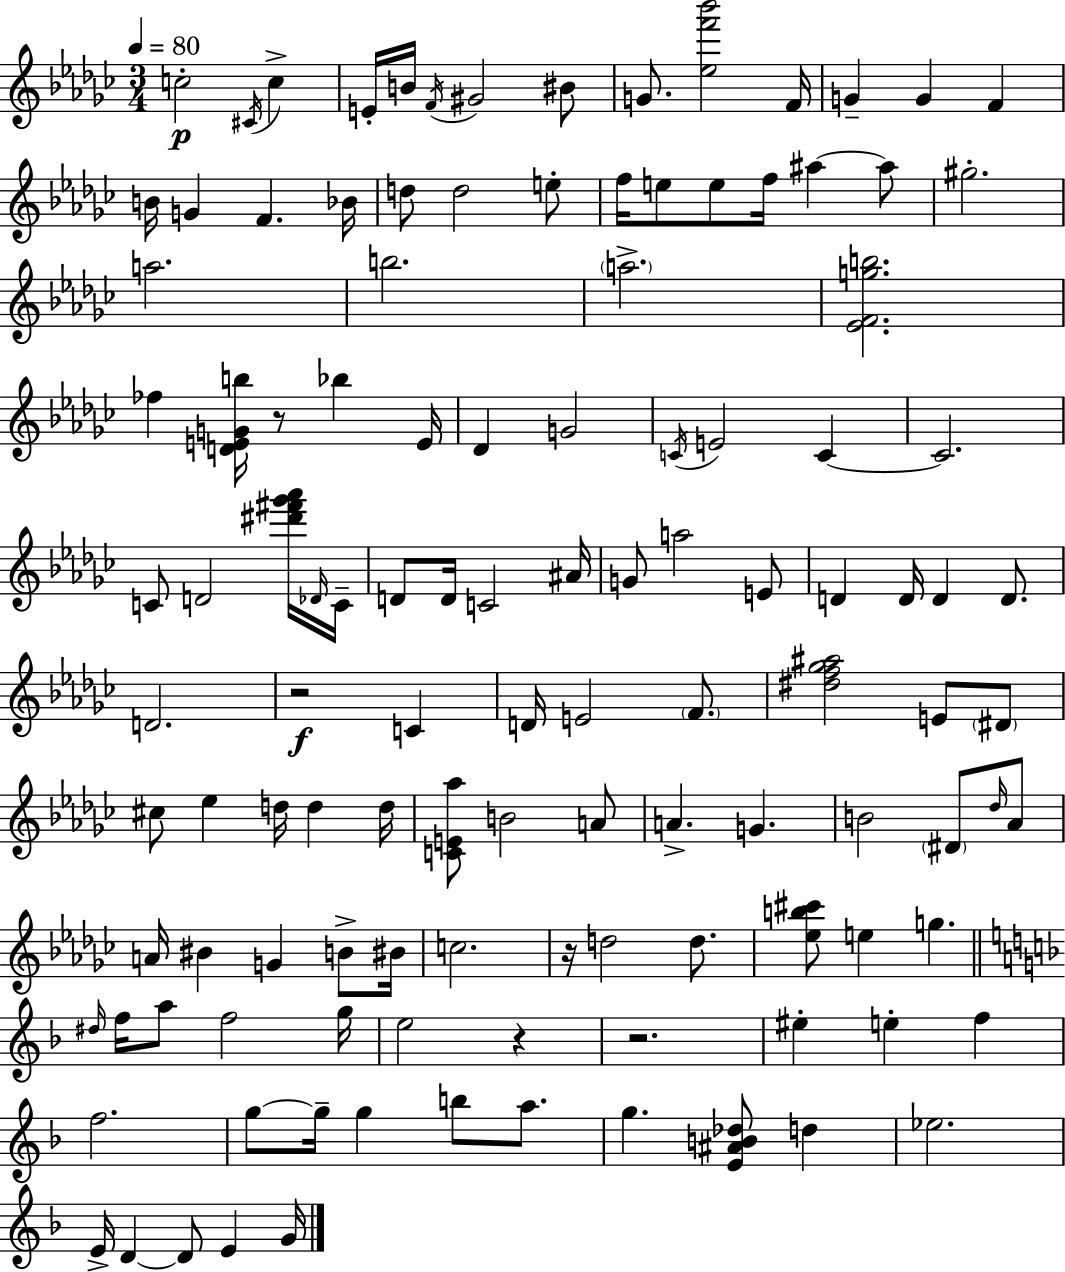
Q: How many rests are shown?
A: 5